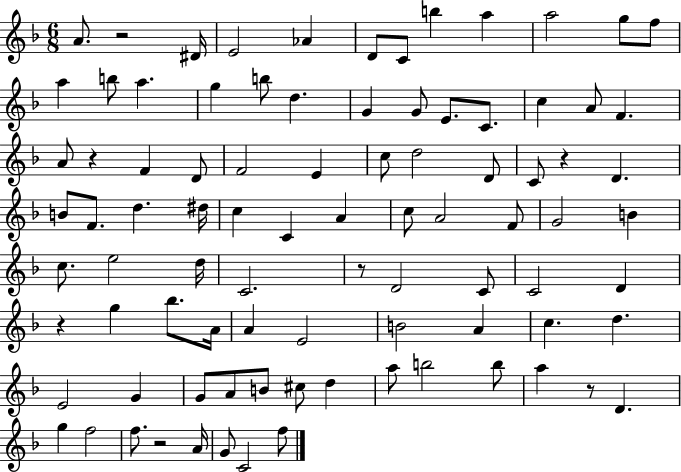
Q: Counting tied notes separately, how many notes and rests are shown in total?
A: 89